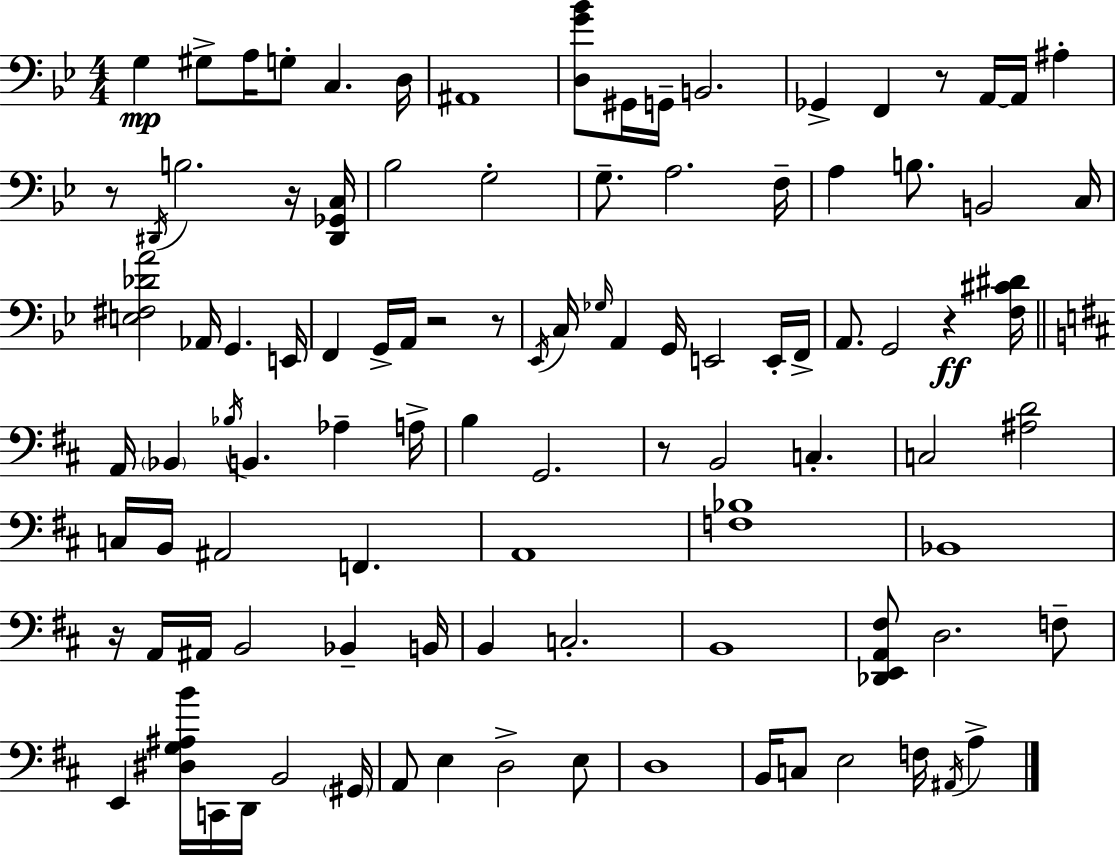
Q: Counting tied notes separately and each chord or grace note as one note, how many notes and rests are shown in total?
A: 101